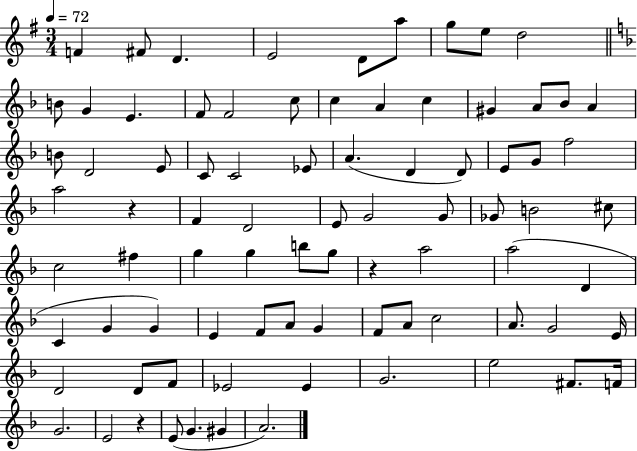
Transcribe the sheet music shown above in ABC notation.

X:1
T:
M:3/4
L:1/8
Q:1/4=72
K:G
=F2 ^F D3 | E4 D a | g e d4 ||
K:F
=B G2 E3 | F F4 c | c2 A2 c2 | ^G2 A B A2 |
=B D4 E | C C4 _E | (A3 D2 D) | E G f4 |
a4 z2 | F2 D4 | E G4 G | _G =B4 ^c |
c4 ^f2 | g2 g2 =b g | z2 a4 | (a4 D2 |
C2 G2 G2) | E2 F A G2 | F A c4 | A3/2 G4 E/2 |
D4 D F | _E4 _E2 | G6 | e4 ^F3/2 =F/2 |
G6 | E4 z2 | (E G3 ^G2 | A6) |]